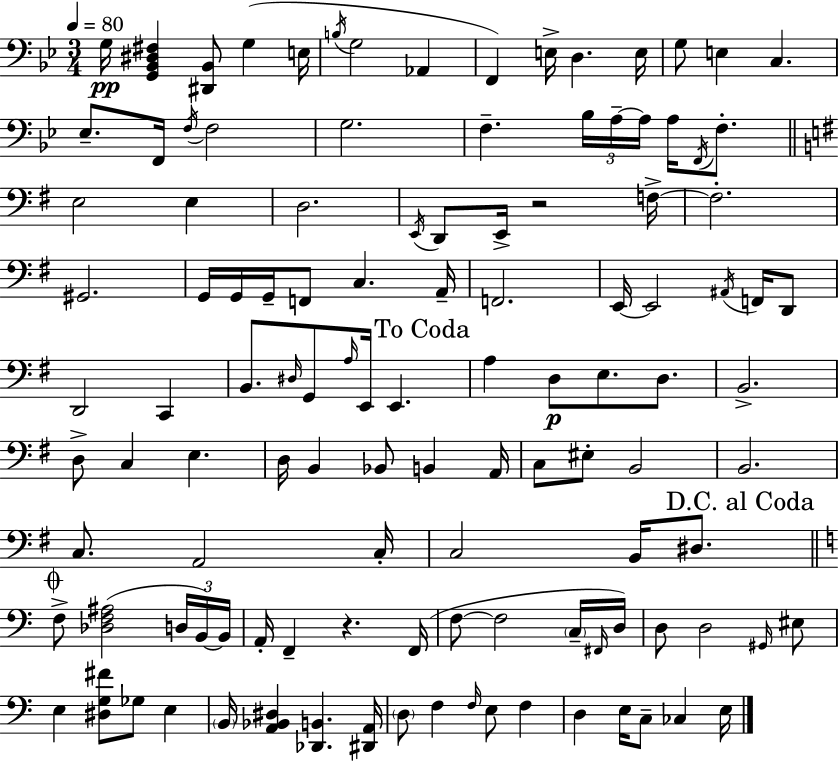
{
  \clef bass
  \numericTimeSignature
  \time 3/4
  \key bes \major
  \tempo 4 = 80
  g16\pp <g, bes, dis fis>4 <dis, bes,>8 g4( e16 | \acciaccatura { b16 } g2 aes,4 | f,4) e16-> d4. e16 | g8 e4 c4. | \break ees8.-- f,16 \acciaccatura { f16 } f2 | g2. | f4.-- \tuplet 3/2 { bes16 a16--~ a16 } a16 \acciaccatura { f,16 } f8.-. | \bar "||" \break \key e \minor e2 e4 | d2. | \acciaccatura { e,16 } d,8 e,16-> r2 f16->~ | f2.-. | \break gis,2. | g,16 g,16 g,16-- f,8 c4. a,16-- | f,2. | e,16~ e,2 \acciaccatura { ais,16 } f,16 d,8 | \break d,2 c,4 | b,8. \grace { dis16 } g,8 \grace { a16 } e,16 e,4. | \once \override Score.RehearsalMark.break-visibility = #begin-of-line-invisible \once \override Score.RehearsalMark.self-alignment-X = #RIGHT \mark "To Coda" a4 d8\p e8. d8. | b,2.-> | \break d8-> c4 e4. | d16 b,4 bes,8 b,4 a,16 | c8 eis8-. b,2 | b,2. | \break c8. a,2 c16-. | c2 b,16 dis8. | \once \override Score.RehearsalMark.break-visibility = #begin-of-line-invisible \once \override Score.RehearsalMark.self-alignment-X = #RIGHT \mark "D.C. al Coda" \bar "||" \break \key c \major <>^\markup { \musicglyph "scripts.coda" } f8-> <des f ais>2( \tuplet 3/2 { d16 b,16~) b,16 } | a,16-. f,4-- r4. f,16( | f8~ f2 \parenthesize c16-- \grace { fis,16 } d16) | d8 d2 \grace { gis,16 } eis8 | \break e4 <dis g fis'>8 ges8 e4 | \parenthesize b,16 <a, bes, dis>4 <des, b,>4. <dis, a,>16 | \parenthesize d8 f4 \grace { f16 } e8 f4 | d4 e16 c8-- ces4 e16 | \break \bar "|."
}